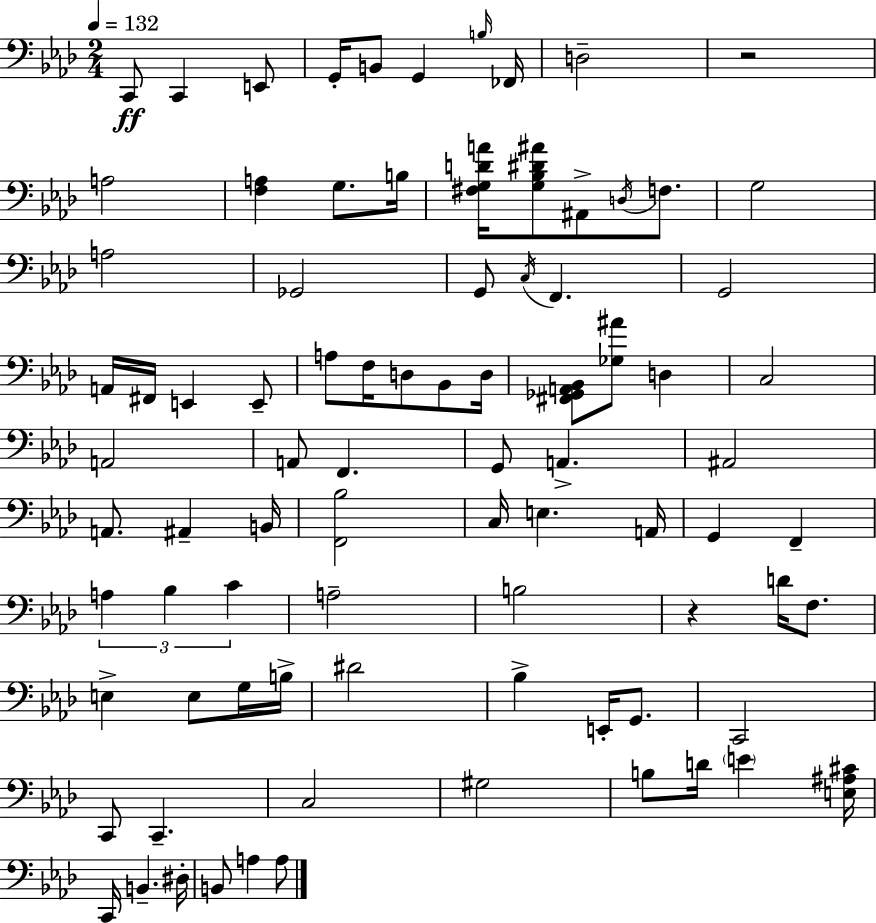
{
  \clef bass
  \numericTimeSignature
  \time 2/4
  \key f \minor
  \tempo 4 = 132
  c,8\ff c,4 e,8 | g,16-. b,8 g,4 \grace { b16 } fes,16 | d2-- | r2 | \break a2 | <f a>4 g8. b16 | <fis g d' a'>16 <g bes dis' ais'>8 ais,8-> \acciaccatura { d16 } f8. | g2 | \break a2 | ges,2 | g,8 \acciaccatura { c16 } f,4. | g,2 | \break a,16 fis,16 e,4 e,8-- | a8 f16 d8 bes,8 d16 | <fis, ges, a, bes,>8 <ges ais'>8 d4 | c2 | \break a,2 | a,8 f,4. | g,8 a,4.-> | ais,2 | \break a,8. ais,4-- b,16 | <f, bes>2 | c16 e4. a,16 | g,4 f,4-- | \break \tuplet 3/2 { a4 bes4 c'4 } | a2-- | b2 | r4 d'16 f8. | \break e4-> e8 g16 b16-> | dis'2 | bes4-> e,16-. g,8. | c,2 | \break c,8 c,4.-- | c2 | gis2 | b8 d'16 \parenthesize e'4 <e ais cis'>16 | \break c,16 b,4.-- dis16-. | b,8 a4 a8 | \bar "|."
}